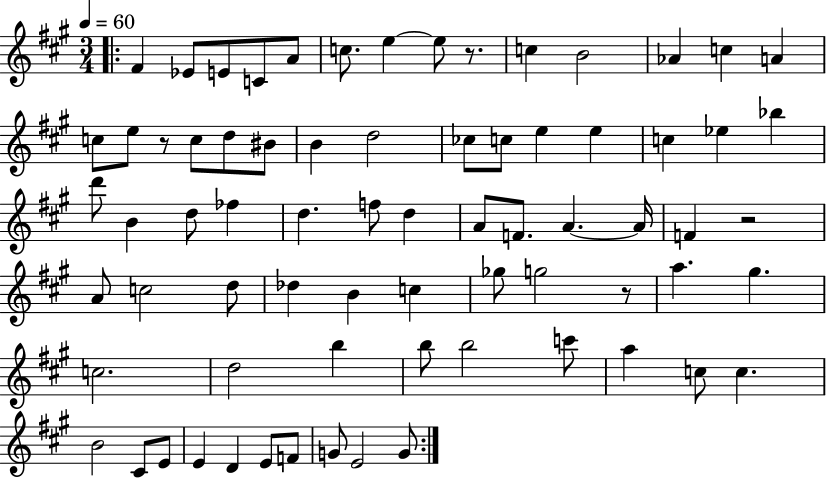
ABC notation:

X:1
T:
M:3/4
L:1/8
Q:1/4=60
K:A
|: F2 _E =E =C A | =c3/2 e2- e z3/2 | =c2 B4 | _A2 =c2 =A2 |
=c e z =c d ^B | B2 d4 | _c =c e2 e2 | =c2 _e2 _b2 |
d' B2 d _f2 | d3 =f d2 | A =F3/2 A3- A/2 | =F2 z4 |
A =c4 d | _d2 B2 =c2 | _g =g4 z | a3 g3 |
=c6 | d4 b2 | b b4 =c' | a2 =c =c3 |
B4 C E | E2 D2 E =F | =G E4 =G :|